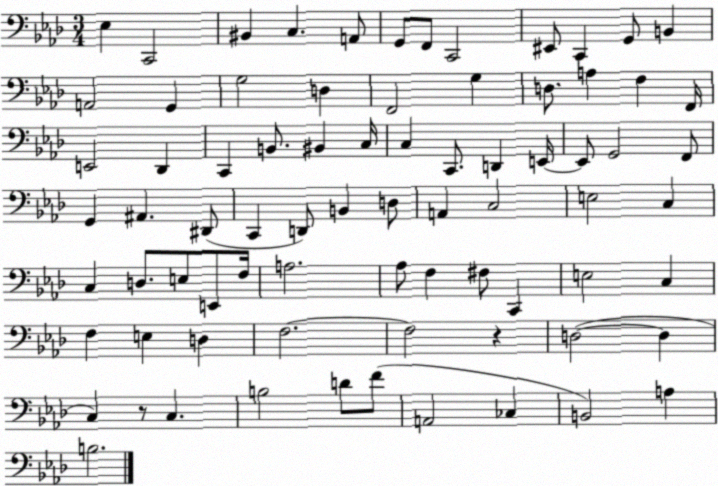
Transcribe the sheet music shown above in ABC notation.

X:1
T:
M:3/4
L:1/8
K:Ab clef=bass
E,2 C,,4 | ^B,,2 C,3 =A,, | G,, F,, C,,4 | ^E,, C,,2 G,, =B,,2 |
=A,,4 G,,2 | G,4 =D,2 | F,,4 G,2 | =D,3/2 =A,2 F,2 F,,/2 |
=E,,4 D,,2 | C,,2 =B,,3/2 ^B,,2 C,/2 | C,2 C,,3/2 =D,,2 =E,,/2- | =E,, G,,4 F,, |
G,,2 ^A,,3 (^D,, | C,,2 =D,,) =B,,2 =D, | =A,,2 C,4 | =E,4 C,2 |
C,2 =D,3/2 =E, =E,, F,/2 | =A,6 | A, F,2 ^F, C,,2 | =E,4 C,2 |
F,2 =E,2 =D,2 | F,6- | F,4 z2 | (=D,4- =D,2 |
C,2) z C,3 | =B,4 =D (F | =A,,4 _C,2 | =B,,4) =A,2 |
=B,6 |]